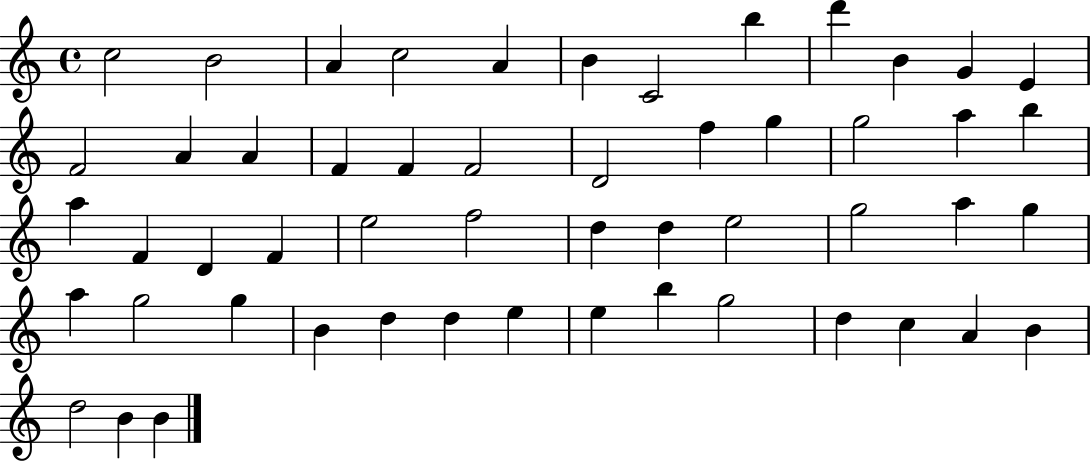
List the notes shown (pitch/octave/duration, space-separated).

C5/h B4/h A4/q C5/h A4/q B4/q C4/h B5/q D6/q B4/q G4/q E4/q F4/h A4/q A4/q F4/q F4/q F4/h D4/h F5/q G5/q G5/h A5/q B5/q A5/q F4/q D4/q F4/q E5/h F5/h D5/q D5/q E5/h G5/h A5/q G5/q A5/q G5/h G5/q B4/q D5/q D5/q E5/q E5/q B5/q G5/h D5/q C5/q A4/q B4/q D5/h B4/q B4/q